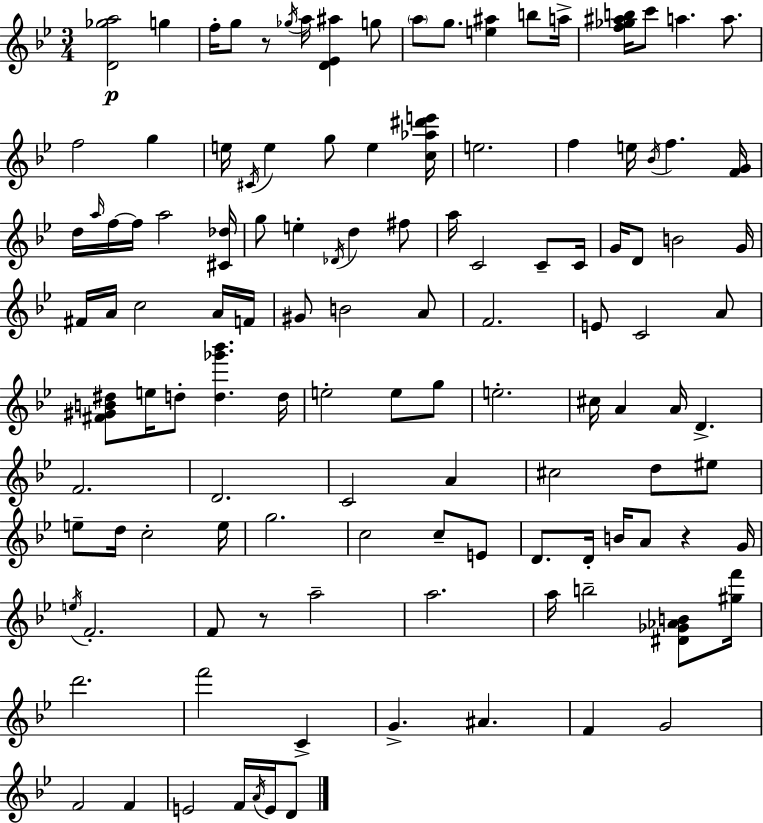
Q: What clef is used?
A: treble